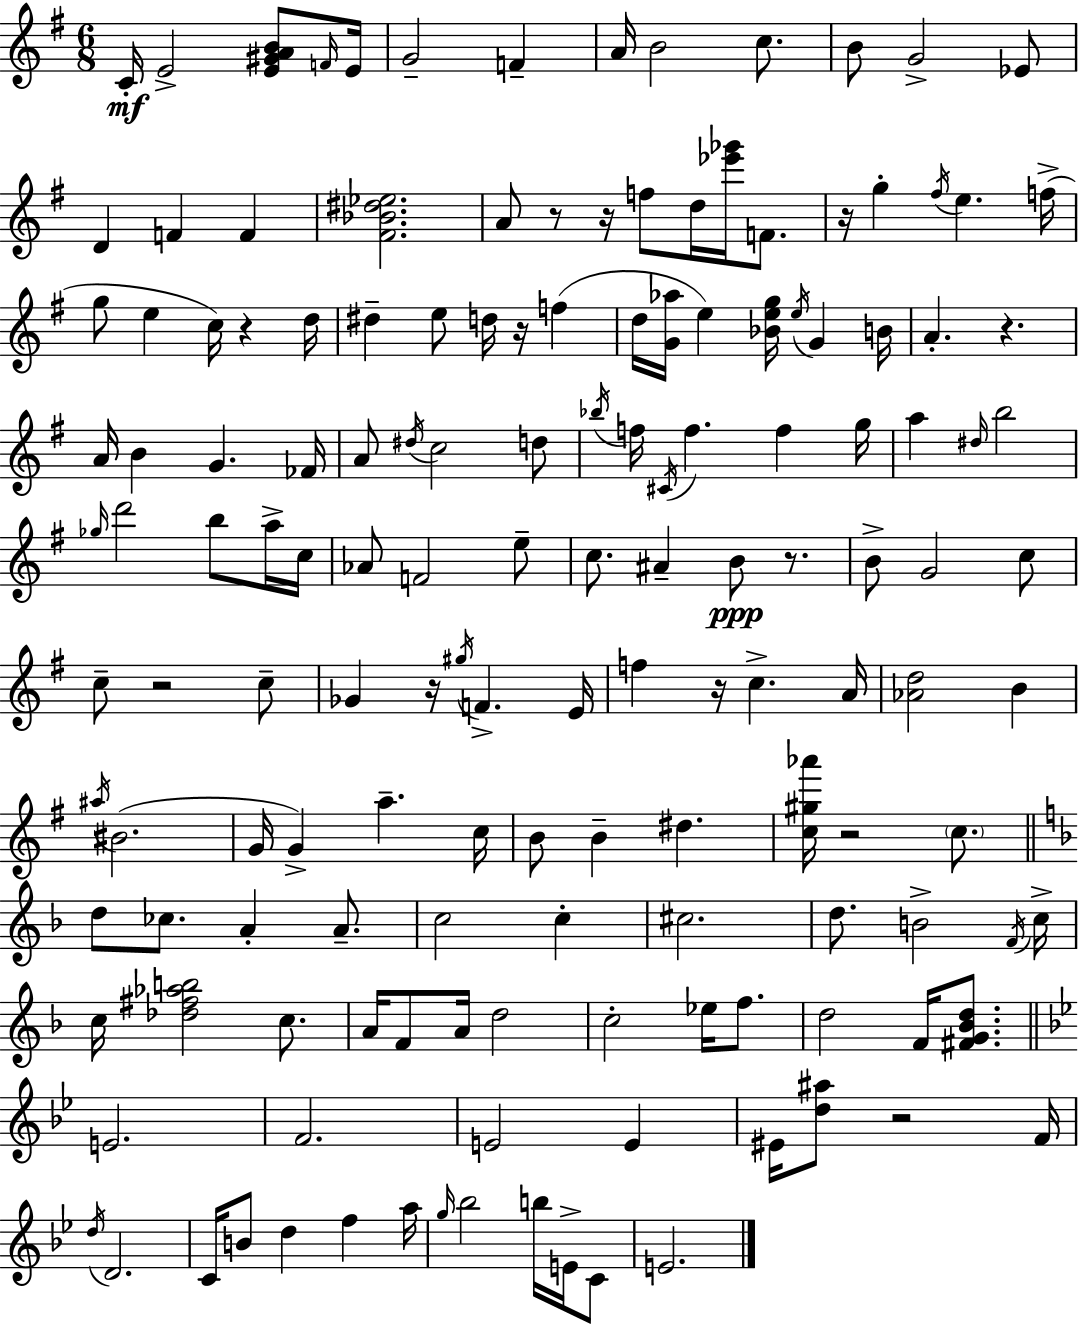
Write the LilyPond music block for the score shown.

{
  \clef treble
  \numericTimeSignature
  \time 6/8
  \key g \major
  c'16-.\mf e'2-> <e' gis' a' b'>8 \grace { f'16 } e'16 | g'2-- f'4-- | a'16 b'2 c''8. | b'8 g'2-> ees'8 | \break d'4 f'4 f'4 | <fis' bes' dis'' ees''>2. | a'8 r8 r16 f''8 d''16 <ees''' ges'''>16 f'8. | r16 g''4-. \acciaccatura { fis''16 } e''4. f''16->( | \break g''8 e''4 c''16) r4 d''16 | dis''4-- e''8 d''16 r16 f''4( | d''16 <g' aes''>16 e''4) <bes' e'' g''>16 \acciaccatura { e''16 } g'4 b'16 | a'4.-. r4. | \break a'16 b'4 g'4. fes'16 | a'8 \acciaccatura { dis''16 } c''2 d''8 | \acciaccatura { bes''16 } f''16 \acciaccatura { cis'16 } f''4. f''4 g''16 | a''4 \grace { dis''16 } b''2 | \break \grace { ges''16 } d'''2 b''8 a''16-> c''16 | aes'8 f'2 e''8-- | c''8. ais'4-- b'8\ppp r8. | b'8-> g'2 c''8 | \break c''8-- r2 c''8-- | ges'4 r16 \acciaccatura { gis''16 } f'4.-> e'16 | f''4 r16 c''4.-> a'16 | <aes' d''>2 b'4 | \break \acciaccatura { ais''16 } bis'2.( | g'16 g'4->) a''4.-- c''16 | b'8 b'4-- dis''4. | <c'' gis'' aes'''>16 r2 \parenthesize c''8. | \break \bar "||" \break \key f \major d''8 ces''8. a'4-. a'8.-- | c''2 c''4-. | cis''2. | d''8. b'2-> \acciaccatura { f'16 } c''16-> | \break c''16 <des'' fis'' aes'' b''>2 c''8. | a'16 f'8 a'16 d''2 | c''2-. ees''16 f''8. | d''2 f'16 <fis' g' bes' d''>8. | \break \bar "||" \break \key g \minor e'2. | f'2. | e'2 e'4 | eis'16 <d'' ais''>8 r2 f'16 | \break \acciaccatura { d''16 } d'2. | c'16 b'8 d''4 f''4 a''16 | \grace { g''16 } bes''2 b''16 e'16-> c'8 | e'2. | \break \bar "|."
}